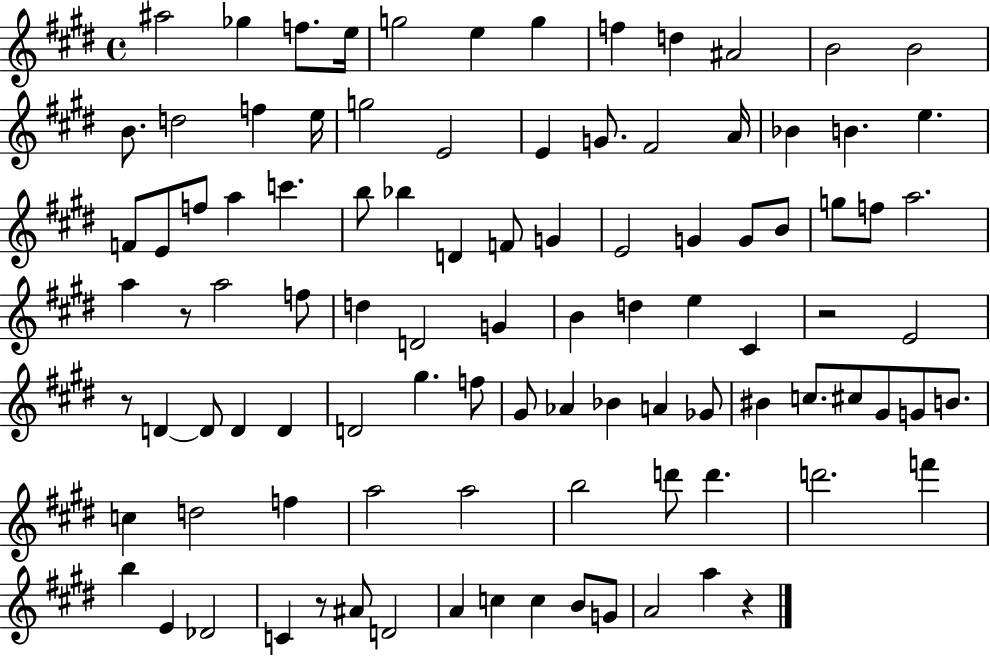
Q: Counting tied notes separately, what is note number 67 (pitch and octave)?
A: C5